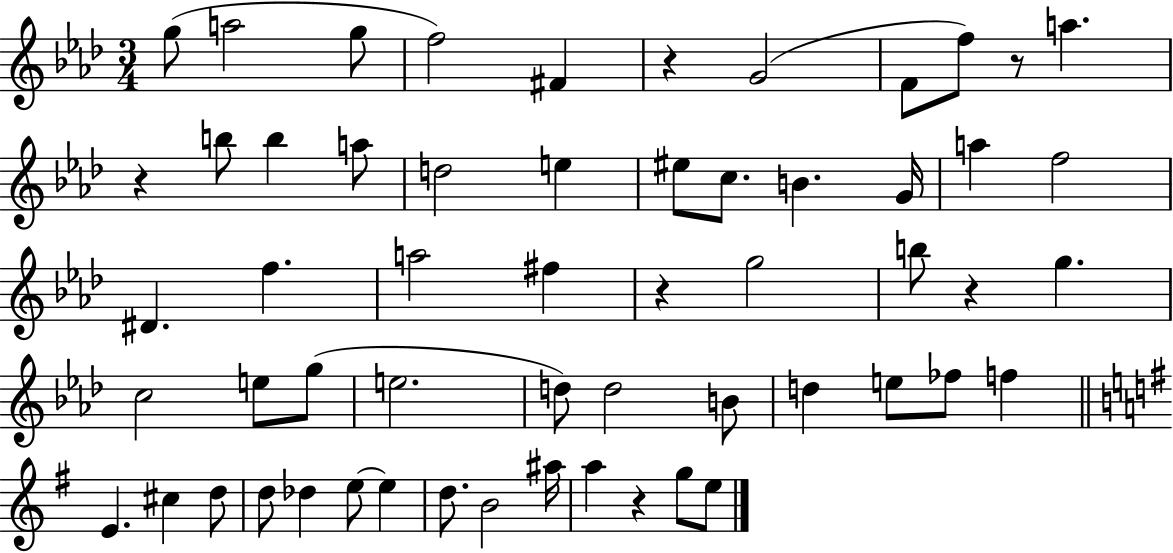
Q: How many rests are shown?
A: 6